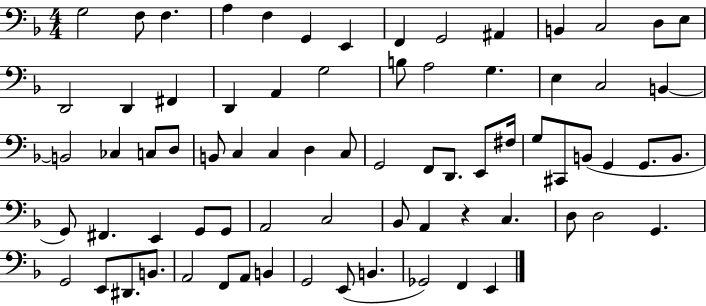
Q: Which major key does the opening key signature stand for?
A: F major